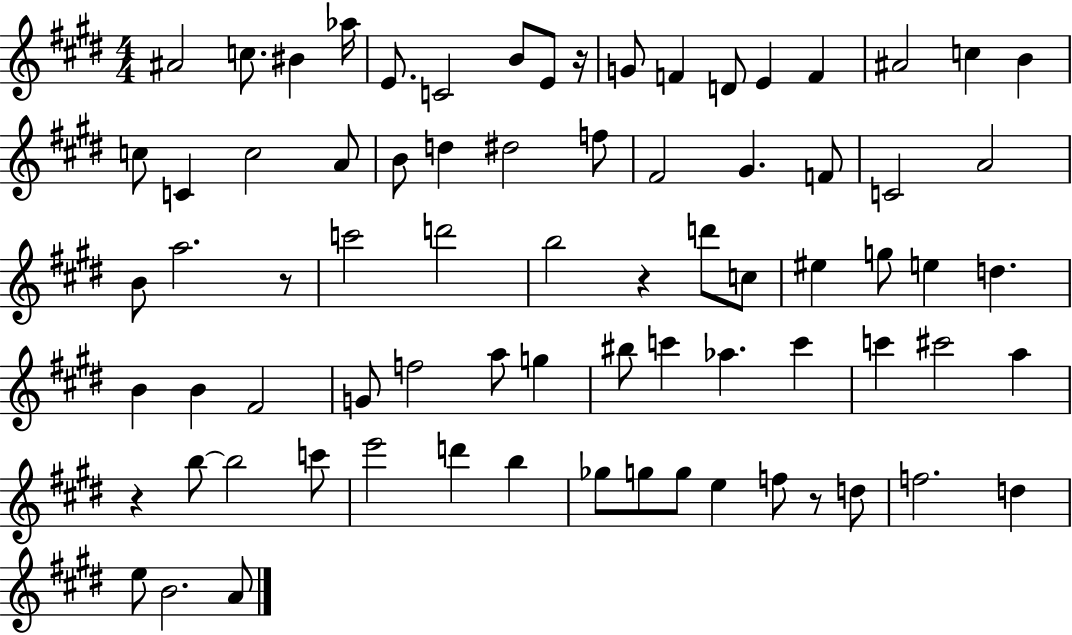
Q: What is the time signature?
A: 4/4